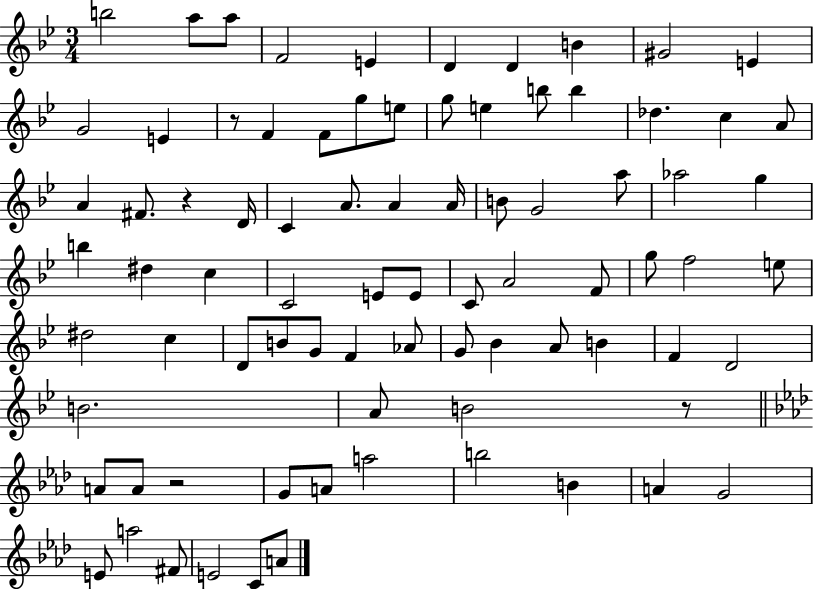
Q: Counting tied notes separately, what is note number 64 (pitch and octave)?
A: A4